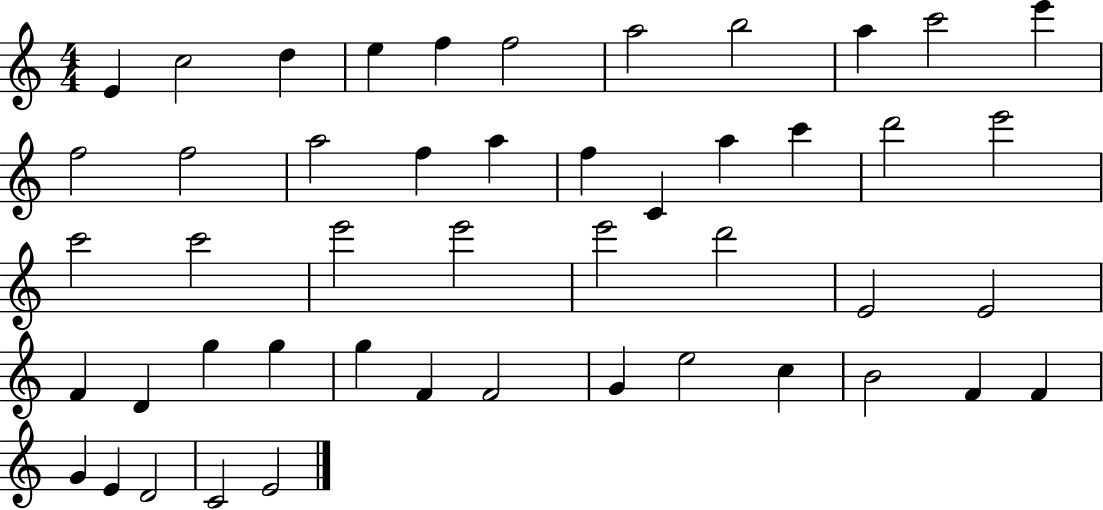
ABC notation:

X:1
T:
M:4/4
L:1/8
K:C
E2 c4 d2 | e2 f2 f4 | a4 b4 | a2 c'4 e'2 |
f4 f4 | a4 f2 a2 | f2 C2 a2 c'2 | d'4 e'4 |
c'4 c'4 | e'4 e'4 | e'4 d'4 | E4 E4 |
F2 D2 g2 g2 | g2 F2 F4 | G2 e4 c2 | B4 F2 F2 |
G2 E2 D4 | C4 E4 |]